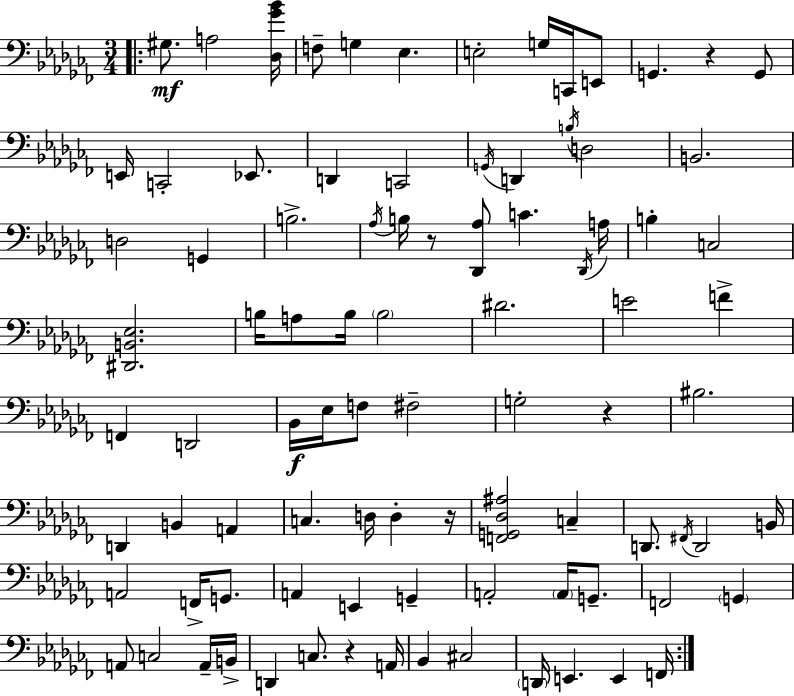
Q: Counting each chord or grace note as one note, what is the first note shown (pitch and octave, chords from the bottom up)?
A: G#3